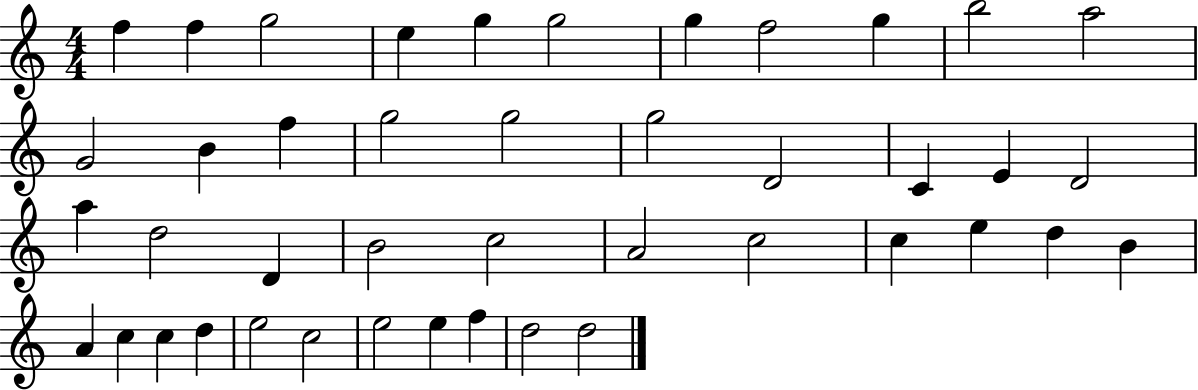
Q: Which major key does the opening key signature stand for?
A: C major